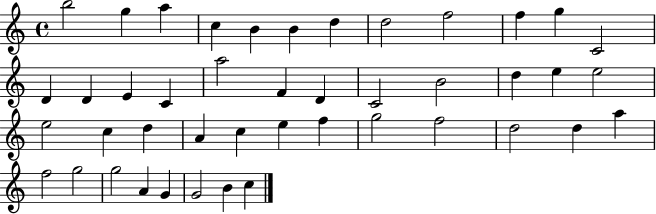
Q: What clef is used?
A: treble